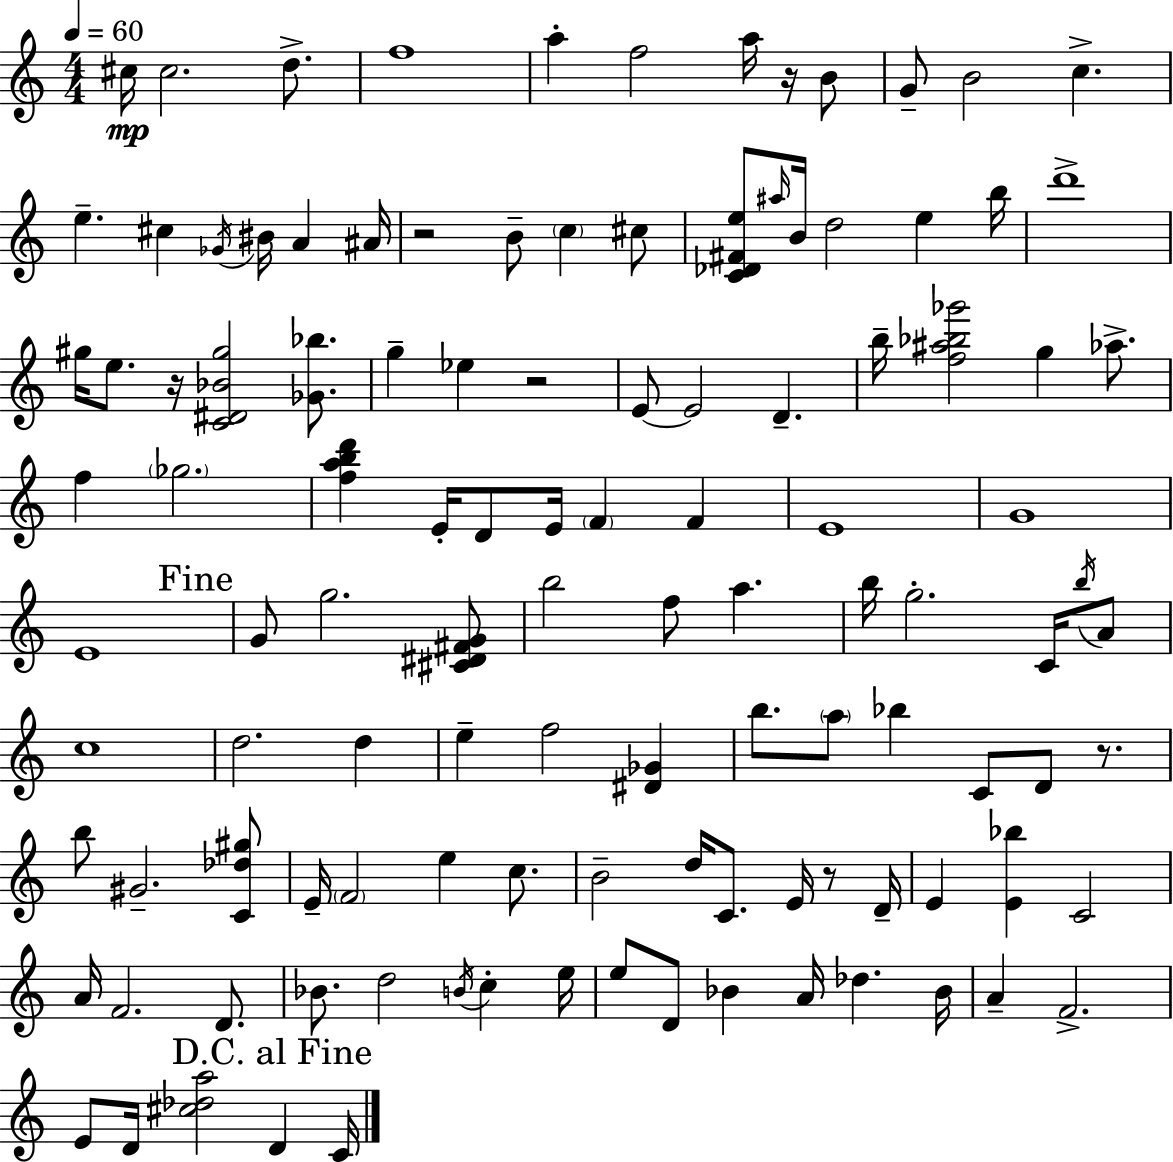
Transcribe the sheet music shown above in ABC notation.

X:1
T:
M:4/4
L:1/8
Q:1/4=60
K:C
!mp!^c/2 ^c6 !accent!d3/2 | f8 | .a2 f4 a/2 z/2 B | !tenuto!G B4 !accent!c3 |
!tenuto!e3 ^c2 {/_G/2} ^B/2 A2 ^A/2 | z4 !tenuto!B c2 ^c | [C_D^Fe] {^a/2} B/2 =d4 e2 b/2 | !accent!d'8 |
^g/2 e3/2 z/2 [C^D_B^g]4 [_G_b]3/2 | !tenuto!g2 _e2 z4 | E- E4 !tenuto!D3 | !tenuto!b/2 [f^a_b_g']4 =g2 !accent!_a3/2 |
f2 _g6 | [fabd']2 .E/2 D E/2 F2 F2 | E8 | G8 |
E8 "^Fine"| G g6 [^C^D^FG] | b4 f a3 | b/2 .g6 C/2 {/b/2} A |
c8 | d6 d2 | !tenuto!e2 f4 [^D_G]2 | b3/2 a _b2 C D z3/2 |
b !tenuto!^G6 [C_d^g] | !tenuto!E/2 F4 e2 c3/2 | !tenuto!B4 d/2 C3/2 E/2 z !tenuto!D/2 | E2 [E_b]2 C4 |
A/2 F6 D3/2 | _B3/2 d4 {/=B/2} .c2 e/2 | e D _B2 A/2 _d3 _B/2 | !tenuto!A2 !accent!F6 |
E D/2 [^c_da]4 =D2 =C/2 "^D.C. al Fine"|]